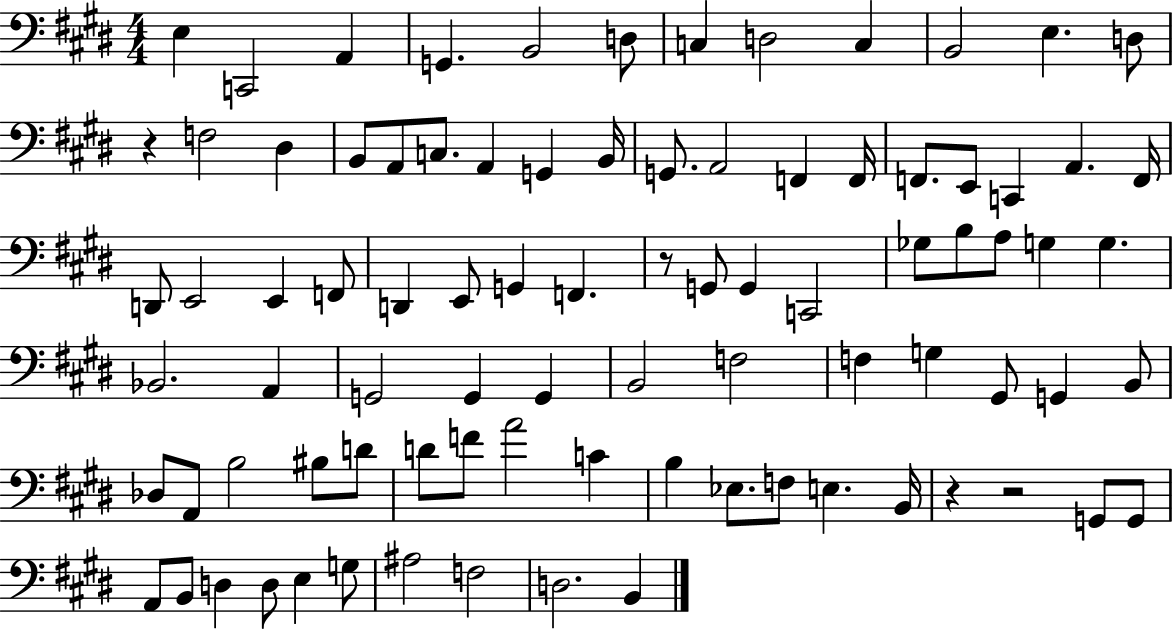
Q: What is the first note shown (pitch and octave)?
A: E3